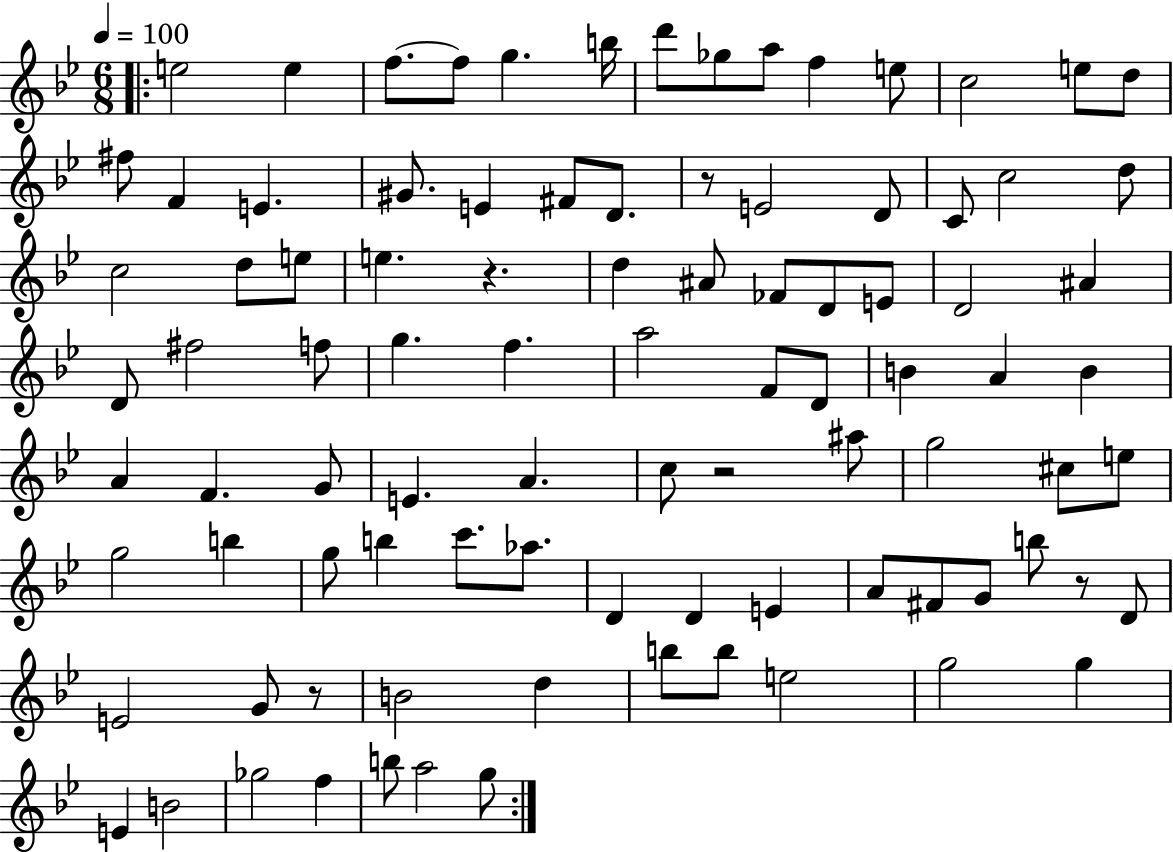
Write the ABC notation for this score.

X:1
T:
M:6/8
L:1/8
Q:1/4=100
K:Bb
|: =e4 =e2 | f3/2- f g3 =b/2 | d' _g a f2 =e | c4 =e d |
^f =F2 =E3 | ^G3/2 =E2 ^F D3/2 | z =E4 D | C c4 d |
c4 d =e | =e3 z3 | d2 ^A _F D =E | D4 ^A2 |
D ^f4 =f | g3 f3 | a4 F D | =B2 A2 =B2 |
A2 F3 G | =E3 A3 | c z4 ^a | g4 ^c =e |
g4 =b2 | g =b2 c'3/2 _a3/2 | D2 D2 =E2 | A ^F G =b z D |
=E4 G z | =B4 d2 | =b =b =e4 | g4 g2 |
=E2 =B4 | _g4 f2 | =b a4 g :|